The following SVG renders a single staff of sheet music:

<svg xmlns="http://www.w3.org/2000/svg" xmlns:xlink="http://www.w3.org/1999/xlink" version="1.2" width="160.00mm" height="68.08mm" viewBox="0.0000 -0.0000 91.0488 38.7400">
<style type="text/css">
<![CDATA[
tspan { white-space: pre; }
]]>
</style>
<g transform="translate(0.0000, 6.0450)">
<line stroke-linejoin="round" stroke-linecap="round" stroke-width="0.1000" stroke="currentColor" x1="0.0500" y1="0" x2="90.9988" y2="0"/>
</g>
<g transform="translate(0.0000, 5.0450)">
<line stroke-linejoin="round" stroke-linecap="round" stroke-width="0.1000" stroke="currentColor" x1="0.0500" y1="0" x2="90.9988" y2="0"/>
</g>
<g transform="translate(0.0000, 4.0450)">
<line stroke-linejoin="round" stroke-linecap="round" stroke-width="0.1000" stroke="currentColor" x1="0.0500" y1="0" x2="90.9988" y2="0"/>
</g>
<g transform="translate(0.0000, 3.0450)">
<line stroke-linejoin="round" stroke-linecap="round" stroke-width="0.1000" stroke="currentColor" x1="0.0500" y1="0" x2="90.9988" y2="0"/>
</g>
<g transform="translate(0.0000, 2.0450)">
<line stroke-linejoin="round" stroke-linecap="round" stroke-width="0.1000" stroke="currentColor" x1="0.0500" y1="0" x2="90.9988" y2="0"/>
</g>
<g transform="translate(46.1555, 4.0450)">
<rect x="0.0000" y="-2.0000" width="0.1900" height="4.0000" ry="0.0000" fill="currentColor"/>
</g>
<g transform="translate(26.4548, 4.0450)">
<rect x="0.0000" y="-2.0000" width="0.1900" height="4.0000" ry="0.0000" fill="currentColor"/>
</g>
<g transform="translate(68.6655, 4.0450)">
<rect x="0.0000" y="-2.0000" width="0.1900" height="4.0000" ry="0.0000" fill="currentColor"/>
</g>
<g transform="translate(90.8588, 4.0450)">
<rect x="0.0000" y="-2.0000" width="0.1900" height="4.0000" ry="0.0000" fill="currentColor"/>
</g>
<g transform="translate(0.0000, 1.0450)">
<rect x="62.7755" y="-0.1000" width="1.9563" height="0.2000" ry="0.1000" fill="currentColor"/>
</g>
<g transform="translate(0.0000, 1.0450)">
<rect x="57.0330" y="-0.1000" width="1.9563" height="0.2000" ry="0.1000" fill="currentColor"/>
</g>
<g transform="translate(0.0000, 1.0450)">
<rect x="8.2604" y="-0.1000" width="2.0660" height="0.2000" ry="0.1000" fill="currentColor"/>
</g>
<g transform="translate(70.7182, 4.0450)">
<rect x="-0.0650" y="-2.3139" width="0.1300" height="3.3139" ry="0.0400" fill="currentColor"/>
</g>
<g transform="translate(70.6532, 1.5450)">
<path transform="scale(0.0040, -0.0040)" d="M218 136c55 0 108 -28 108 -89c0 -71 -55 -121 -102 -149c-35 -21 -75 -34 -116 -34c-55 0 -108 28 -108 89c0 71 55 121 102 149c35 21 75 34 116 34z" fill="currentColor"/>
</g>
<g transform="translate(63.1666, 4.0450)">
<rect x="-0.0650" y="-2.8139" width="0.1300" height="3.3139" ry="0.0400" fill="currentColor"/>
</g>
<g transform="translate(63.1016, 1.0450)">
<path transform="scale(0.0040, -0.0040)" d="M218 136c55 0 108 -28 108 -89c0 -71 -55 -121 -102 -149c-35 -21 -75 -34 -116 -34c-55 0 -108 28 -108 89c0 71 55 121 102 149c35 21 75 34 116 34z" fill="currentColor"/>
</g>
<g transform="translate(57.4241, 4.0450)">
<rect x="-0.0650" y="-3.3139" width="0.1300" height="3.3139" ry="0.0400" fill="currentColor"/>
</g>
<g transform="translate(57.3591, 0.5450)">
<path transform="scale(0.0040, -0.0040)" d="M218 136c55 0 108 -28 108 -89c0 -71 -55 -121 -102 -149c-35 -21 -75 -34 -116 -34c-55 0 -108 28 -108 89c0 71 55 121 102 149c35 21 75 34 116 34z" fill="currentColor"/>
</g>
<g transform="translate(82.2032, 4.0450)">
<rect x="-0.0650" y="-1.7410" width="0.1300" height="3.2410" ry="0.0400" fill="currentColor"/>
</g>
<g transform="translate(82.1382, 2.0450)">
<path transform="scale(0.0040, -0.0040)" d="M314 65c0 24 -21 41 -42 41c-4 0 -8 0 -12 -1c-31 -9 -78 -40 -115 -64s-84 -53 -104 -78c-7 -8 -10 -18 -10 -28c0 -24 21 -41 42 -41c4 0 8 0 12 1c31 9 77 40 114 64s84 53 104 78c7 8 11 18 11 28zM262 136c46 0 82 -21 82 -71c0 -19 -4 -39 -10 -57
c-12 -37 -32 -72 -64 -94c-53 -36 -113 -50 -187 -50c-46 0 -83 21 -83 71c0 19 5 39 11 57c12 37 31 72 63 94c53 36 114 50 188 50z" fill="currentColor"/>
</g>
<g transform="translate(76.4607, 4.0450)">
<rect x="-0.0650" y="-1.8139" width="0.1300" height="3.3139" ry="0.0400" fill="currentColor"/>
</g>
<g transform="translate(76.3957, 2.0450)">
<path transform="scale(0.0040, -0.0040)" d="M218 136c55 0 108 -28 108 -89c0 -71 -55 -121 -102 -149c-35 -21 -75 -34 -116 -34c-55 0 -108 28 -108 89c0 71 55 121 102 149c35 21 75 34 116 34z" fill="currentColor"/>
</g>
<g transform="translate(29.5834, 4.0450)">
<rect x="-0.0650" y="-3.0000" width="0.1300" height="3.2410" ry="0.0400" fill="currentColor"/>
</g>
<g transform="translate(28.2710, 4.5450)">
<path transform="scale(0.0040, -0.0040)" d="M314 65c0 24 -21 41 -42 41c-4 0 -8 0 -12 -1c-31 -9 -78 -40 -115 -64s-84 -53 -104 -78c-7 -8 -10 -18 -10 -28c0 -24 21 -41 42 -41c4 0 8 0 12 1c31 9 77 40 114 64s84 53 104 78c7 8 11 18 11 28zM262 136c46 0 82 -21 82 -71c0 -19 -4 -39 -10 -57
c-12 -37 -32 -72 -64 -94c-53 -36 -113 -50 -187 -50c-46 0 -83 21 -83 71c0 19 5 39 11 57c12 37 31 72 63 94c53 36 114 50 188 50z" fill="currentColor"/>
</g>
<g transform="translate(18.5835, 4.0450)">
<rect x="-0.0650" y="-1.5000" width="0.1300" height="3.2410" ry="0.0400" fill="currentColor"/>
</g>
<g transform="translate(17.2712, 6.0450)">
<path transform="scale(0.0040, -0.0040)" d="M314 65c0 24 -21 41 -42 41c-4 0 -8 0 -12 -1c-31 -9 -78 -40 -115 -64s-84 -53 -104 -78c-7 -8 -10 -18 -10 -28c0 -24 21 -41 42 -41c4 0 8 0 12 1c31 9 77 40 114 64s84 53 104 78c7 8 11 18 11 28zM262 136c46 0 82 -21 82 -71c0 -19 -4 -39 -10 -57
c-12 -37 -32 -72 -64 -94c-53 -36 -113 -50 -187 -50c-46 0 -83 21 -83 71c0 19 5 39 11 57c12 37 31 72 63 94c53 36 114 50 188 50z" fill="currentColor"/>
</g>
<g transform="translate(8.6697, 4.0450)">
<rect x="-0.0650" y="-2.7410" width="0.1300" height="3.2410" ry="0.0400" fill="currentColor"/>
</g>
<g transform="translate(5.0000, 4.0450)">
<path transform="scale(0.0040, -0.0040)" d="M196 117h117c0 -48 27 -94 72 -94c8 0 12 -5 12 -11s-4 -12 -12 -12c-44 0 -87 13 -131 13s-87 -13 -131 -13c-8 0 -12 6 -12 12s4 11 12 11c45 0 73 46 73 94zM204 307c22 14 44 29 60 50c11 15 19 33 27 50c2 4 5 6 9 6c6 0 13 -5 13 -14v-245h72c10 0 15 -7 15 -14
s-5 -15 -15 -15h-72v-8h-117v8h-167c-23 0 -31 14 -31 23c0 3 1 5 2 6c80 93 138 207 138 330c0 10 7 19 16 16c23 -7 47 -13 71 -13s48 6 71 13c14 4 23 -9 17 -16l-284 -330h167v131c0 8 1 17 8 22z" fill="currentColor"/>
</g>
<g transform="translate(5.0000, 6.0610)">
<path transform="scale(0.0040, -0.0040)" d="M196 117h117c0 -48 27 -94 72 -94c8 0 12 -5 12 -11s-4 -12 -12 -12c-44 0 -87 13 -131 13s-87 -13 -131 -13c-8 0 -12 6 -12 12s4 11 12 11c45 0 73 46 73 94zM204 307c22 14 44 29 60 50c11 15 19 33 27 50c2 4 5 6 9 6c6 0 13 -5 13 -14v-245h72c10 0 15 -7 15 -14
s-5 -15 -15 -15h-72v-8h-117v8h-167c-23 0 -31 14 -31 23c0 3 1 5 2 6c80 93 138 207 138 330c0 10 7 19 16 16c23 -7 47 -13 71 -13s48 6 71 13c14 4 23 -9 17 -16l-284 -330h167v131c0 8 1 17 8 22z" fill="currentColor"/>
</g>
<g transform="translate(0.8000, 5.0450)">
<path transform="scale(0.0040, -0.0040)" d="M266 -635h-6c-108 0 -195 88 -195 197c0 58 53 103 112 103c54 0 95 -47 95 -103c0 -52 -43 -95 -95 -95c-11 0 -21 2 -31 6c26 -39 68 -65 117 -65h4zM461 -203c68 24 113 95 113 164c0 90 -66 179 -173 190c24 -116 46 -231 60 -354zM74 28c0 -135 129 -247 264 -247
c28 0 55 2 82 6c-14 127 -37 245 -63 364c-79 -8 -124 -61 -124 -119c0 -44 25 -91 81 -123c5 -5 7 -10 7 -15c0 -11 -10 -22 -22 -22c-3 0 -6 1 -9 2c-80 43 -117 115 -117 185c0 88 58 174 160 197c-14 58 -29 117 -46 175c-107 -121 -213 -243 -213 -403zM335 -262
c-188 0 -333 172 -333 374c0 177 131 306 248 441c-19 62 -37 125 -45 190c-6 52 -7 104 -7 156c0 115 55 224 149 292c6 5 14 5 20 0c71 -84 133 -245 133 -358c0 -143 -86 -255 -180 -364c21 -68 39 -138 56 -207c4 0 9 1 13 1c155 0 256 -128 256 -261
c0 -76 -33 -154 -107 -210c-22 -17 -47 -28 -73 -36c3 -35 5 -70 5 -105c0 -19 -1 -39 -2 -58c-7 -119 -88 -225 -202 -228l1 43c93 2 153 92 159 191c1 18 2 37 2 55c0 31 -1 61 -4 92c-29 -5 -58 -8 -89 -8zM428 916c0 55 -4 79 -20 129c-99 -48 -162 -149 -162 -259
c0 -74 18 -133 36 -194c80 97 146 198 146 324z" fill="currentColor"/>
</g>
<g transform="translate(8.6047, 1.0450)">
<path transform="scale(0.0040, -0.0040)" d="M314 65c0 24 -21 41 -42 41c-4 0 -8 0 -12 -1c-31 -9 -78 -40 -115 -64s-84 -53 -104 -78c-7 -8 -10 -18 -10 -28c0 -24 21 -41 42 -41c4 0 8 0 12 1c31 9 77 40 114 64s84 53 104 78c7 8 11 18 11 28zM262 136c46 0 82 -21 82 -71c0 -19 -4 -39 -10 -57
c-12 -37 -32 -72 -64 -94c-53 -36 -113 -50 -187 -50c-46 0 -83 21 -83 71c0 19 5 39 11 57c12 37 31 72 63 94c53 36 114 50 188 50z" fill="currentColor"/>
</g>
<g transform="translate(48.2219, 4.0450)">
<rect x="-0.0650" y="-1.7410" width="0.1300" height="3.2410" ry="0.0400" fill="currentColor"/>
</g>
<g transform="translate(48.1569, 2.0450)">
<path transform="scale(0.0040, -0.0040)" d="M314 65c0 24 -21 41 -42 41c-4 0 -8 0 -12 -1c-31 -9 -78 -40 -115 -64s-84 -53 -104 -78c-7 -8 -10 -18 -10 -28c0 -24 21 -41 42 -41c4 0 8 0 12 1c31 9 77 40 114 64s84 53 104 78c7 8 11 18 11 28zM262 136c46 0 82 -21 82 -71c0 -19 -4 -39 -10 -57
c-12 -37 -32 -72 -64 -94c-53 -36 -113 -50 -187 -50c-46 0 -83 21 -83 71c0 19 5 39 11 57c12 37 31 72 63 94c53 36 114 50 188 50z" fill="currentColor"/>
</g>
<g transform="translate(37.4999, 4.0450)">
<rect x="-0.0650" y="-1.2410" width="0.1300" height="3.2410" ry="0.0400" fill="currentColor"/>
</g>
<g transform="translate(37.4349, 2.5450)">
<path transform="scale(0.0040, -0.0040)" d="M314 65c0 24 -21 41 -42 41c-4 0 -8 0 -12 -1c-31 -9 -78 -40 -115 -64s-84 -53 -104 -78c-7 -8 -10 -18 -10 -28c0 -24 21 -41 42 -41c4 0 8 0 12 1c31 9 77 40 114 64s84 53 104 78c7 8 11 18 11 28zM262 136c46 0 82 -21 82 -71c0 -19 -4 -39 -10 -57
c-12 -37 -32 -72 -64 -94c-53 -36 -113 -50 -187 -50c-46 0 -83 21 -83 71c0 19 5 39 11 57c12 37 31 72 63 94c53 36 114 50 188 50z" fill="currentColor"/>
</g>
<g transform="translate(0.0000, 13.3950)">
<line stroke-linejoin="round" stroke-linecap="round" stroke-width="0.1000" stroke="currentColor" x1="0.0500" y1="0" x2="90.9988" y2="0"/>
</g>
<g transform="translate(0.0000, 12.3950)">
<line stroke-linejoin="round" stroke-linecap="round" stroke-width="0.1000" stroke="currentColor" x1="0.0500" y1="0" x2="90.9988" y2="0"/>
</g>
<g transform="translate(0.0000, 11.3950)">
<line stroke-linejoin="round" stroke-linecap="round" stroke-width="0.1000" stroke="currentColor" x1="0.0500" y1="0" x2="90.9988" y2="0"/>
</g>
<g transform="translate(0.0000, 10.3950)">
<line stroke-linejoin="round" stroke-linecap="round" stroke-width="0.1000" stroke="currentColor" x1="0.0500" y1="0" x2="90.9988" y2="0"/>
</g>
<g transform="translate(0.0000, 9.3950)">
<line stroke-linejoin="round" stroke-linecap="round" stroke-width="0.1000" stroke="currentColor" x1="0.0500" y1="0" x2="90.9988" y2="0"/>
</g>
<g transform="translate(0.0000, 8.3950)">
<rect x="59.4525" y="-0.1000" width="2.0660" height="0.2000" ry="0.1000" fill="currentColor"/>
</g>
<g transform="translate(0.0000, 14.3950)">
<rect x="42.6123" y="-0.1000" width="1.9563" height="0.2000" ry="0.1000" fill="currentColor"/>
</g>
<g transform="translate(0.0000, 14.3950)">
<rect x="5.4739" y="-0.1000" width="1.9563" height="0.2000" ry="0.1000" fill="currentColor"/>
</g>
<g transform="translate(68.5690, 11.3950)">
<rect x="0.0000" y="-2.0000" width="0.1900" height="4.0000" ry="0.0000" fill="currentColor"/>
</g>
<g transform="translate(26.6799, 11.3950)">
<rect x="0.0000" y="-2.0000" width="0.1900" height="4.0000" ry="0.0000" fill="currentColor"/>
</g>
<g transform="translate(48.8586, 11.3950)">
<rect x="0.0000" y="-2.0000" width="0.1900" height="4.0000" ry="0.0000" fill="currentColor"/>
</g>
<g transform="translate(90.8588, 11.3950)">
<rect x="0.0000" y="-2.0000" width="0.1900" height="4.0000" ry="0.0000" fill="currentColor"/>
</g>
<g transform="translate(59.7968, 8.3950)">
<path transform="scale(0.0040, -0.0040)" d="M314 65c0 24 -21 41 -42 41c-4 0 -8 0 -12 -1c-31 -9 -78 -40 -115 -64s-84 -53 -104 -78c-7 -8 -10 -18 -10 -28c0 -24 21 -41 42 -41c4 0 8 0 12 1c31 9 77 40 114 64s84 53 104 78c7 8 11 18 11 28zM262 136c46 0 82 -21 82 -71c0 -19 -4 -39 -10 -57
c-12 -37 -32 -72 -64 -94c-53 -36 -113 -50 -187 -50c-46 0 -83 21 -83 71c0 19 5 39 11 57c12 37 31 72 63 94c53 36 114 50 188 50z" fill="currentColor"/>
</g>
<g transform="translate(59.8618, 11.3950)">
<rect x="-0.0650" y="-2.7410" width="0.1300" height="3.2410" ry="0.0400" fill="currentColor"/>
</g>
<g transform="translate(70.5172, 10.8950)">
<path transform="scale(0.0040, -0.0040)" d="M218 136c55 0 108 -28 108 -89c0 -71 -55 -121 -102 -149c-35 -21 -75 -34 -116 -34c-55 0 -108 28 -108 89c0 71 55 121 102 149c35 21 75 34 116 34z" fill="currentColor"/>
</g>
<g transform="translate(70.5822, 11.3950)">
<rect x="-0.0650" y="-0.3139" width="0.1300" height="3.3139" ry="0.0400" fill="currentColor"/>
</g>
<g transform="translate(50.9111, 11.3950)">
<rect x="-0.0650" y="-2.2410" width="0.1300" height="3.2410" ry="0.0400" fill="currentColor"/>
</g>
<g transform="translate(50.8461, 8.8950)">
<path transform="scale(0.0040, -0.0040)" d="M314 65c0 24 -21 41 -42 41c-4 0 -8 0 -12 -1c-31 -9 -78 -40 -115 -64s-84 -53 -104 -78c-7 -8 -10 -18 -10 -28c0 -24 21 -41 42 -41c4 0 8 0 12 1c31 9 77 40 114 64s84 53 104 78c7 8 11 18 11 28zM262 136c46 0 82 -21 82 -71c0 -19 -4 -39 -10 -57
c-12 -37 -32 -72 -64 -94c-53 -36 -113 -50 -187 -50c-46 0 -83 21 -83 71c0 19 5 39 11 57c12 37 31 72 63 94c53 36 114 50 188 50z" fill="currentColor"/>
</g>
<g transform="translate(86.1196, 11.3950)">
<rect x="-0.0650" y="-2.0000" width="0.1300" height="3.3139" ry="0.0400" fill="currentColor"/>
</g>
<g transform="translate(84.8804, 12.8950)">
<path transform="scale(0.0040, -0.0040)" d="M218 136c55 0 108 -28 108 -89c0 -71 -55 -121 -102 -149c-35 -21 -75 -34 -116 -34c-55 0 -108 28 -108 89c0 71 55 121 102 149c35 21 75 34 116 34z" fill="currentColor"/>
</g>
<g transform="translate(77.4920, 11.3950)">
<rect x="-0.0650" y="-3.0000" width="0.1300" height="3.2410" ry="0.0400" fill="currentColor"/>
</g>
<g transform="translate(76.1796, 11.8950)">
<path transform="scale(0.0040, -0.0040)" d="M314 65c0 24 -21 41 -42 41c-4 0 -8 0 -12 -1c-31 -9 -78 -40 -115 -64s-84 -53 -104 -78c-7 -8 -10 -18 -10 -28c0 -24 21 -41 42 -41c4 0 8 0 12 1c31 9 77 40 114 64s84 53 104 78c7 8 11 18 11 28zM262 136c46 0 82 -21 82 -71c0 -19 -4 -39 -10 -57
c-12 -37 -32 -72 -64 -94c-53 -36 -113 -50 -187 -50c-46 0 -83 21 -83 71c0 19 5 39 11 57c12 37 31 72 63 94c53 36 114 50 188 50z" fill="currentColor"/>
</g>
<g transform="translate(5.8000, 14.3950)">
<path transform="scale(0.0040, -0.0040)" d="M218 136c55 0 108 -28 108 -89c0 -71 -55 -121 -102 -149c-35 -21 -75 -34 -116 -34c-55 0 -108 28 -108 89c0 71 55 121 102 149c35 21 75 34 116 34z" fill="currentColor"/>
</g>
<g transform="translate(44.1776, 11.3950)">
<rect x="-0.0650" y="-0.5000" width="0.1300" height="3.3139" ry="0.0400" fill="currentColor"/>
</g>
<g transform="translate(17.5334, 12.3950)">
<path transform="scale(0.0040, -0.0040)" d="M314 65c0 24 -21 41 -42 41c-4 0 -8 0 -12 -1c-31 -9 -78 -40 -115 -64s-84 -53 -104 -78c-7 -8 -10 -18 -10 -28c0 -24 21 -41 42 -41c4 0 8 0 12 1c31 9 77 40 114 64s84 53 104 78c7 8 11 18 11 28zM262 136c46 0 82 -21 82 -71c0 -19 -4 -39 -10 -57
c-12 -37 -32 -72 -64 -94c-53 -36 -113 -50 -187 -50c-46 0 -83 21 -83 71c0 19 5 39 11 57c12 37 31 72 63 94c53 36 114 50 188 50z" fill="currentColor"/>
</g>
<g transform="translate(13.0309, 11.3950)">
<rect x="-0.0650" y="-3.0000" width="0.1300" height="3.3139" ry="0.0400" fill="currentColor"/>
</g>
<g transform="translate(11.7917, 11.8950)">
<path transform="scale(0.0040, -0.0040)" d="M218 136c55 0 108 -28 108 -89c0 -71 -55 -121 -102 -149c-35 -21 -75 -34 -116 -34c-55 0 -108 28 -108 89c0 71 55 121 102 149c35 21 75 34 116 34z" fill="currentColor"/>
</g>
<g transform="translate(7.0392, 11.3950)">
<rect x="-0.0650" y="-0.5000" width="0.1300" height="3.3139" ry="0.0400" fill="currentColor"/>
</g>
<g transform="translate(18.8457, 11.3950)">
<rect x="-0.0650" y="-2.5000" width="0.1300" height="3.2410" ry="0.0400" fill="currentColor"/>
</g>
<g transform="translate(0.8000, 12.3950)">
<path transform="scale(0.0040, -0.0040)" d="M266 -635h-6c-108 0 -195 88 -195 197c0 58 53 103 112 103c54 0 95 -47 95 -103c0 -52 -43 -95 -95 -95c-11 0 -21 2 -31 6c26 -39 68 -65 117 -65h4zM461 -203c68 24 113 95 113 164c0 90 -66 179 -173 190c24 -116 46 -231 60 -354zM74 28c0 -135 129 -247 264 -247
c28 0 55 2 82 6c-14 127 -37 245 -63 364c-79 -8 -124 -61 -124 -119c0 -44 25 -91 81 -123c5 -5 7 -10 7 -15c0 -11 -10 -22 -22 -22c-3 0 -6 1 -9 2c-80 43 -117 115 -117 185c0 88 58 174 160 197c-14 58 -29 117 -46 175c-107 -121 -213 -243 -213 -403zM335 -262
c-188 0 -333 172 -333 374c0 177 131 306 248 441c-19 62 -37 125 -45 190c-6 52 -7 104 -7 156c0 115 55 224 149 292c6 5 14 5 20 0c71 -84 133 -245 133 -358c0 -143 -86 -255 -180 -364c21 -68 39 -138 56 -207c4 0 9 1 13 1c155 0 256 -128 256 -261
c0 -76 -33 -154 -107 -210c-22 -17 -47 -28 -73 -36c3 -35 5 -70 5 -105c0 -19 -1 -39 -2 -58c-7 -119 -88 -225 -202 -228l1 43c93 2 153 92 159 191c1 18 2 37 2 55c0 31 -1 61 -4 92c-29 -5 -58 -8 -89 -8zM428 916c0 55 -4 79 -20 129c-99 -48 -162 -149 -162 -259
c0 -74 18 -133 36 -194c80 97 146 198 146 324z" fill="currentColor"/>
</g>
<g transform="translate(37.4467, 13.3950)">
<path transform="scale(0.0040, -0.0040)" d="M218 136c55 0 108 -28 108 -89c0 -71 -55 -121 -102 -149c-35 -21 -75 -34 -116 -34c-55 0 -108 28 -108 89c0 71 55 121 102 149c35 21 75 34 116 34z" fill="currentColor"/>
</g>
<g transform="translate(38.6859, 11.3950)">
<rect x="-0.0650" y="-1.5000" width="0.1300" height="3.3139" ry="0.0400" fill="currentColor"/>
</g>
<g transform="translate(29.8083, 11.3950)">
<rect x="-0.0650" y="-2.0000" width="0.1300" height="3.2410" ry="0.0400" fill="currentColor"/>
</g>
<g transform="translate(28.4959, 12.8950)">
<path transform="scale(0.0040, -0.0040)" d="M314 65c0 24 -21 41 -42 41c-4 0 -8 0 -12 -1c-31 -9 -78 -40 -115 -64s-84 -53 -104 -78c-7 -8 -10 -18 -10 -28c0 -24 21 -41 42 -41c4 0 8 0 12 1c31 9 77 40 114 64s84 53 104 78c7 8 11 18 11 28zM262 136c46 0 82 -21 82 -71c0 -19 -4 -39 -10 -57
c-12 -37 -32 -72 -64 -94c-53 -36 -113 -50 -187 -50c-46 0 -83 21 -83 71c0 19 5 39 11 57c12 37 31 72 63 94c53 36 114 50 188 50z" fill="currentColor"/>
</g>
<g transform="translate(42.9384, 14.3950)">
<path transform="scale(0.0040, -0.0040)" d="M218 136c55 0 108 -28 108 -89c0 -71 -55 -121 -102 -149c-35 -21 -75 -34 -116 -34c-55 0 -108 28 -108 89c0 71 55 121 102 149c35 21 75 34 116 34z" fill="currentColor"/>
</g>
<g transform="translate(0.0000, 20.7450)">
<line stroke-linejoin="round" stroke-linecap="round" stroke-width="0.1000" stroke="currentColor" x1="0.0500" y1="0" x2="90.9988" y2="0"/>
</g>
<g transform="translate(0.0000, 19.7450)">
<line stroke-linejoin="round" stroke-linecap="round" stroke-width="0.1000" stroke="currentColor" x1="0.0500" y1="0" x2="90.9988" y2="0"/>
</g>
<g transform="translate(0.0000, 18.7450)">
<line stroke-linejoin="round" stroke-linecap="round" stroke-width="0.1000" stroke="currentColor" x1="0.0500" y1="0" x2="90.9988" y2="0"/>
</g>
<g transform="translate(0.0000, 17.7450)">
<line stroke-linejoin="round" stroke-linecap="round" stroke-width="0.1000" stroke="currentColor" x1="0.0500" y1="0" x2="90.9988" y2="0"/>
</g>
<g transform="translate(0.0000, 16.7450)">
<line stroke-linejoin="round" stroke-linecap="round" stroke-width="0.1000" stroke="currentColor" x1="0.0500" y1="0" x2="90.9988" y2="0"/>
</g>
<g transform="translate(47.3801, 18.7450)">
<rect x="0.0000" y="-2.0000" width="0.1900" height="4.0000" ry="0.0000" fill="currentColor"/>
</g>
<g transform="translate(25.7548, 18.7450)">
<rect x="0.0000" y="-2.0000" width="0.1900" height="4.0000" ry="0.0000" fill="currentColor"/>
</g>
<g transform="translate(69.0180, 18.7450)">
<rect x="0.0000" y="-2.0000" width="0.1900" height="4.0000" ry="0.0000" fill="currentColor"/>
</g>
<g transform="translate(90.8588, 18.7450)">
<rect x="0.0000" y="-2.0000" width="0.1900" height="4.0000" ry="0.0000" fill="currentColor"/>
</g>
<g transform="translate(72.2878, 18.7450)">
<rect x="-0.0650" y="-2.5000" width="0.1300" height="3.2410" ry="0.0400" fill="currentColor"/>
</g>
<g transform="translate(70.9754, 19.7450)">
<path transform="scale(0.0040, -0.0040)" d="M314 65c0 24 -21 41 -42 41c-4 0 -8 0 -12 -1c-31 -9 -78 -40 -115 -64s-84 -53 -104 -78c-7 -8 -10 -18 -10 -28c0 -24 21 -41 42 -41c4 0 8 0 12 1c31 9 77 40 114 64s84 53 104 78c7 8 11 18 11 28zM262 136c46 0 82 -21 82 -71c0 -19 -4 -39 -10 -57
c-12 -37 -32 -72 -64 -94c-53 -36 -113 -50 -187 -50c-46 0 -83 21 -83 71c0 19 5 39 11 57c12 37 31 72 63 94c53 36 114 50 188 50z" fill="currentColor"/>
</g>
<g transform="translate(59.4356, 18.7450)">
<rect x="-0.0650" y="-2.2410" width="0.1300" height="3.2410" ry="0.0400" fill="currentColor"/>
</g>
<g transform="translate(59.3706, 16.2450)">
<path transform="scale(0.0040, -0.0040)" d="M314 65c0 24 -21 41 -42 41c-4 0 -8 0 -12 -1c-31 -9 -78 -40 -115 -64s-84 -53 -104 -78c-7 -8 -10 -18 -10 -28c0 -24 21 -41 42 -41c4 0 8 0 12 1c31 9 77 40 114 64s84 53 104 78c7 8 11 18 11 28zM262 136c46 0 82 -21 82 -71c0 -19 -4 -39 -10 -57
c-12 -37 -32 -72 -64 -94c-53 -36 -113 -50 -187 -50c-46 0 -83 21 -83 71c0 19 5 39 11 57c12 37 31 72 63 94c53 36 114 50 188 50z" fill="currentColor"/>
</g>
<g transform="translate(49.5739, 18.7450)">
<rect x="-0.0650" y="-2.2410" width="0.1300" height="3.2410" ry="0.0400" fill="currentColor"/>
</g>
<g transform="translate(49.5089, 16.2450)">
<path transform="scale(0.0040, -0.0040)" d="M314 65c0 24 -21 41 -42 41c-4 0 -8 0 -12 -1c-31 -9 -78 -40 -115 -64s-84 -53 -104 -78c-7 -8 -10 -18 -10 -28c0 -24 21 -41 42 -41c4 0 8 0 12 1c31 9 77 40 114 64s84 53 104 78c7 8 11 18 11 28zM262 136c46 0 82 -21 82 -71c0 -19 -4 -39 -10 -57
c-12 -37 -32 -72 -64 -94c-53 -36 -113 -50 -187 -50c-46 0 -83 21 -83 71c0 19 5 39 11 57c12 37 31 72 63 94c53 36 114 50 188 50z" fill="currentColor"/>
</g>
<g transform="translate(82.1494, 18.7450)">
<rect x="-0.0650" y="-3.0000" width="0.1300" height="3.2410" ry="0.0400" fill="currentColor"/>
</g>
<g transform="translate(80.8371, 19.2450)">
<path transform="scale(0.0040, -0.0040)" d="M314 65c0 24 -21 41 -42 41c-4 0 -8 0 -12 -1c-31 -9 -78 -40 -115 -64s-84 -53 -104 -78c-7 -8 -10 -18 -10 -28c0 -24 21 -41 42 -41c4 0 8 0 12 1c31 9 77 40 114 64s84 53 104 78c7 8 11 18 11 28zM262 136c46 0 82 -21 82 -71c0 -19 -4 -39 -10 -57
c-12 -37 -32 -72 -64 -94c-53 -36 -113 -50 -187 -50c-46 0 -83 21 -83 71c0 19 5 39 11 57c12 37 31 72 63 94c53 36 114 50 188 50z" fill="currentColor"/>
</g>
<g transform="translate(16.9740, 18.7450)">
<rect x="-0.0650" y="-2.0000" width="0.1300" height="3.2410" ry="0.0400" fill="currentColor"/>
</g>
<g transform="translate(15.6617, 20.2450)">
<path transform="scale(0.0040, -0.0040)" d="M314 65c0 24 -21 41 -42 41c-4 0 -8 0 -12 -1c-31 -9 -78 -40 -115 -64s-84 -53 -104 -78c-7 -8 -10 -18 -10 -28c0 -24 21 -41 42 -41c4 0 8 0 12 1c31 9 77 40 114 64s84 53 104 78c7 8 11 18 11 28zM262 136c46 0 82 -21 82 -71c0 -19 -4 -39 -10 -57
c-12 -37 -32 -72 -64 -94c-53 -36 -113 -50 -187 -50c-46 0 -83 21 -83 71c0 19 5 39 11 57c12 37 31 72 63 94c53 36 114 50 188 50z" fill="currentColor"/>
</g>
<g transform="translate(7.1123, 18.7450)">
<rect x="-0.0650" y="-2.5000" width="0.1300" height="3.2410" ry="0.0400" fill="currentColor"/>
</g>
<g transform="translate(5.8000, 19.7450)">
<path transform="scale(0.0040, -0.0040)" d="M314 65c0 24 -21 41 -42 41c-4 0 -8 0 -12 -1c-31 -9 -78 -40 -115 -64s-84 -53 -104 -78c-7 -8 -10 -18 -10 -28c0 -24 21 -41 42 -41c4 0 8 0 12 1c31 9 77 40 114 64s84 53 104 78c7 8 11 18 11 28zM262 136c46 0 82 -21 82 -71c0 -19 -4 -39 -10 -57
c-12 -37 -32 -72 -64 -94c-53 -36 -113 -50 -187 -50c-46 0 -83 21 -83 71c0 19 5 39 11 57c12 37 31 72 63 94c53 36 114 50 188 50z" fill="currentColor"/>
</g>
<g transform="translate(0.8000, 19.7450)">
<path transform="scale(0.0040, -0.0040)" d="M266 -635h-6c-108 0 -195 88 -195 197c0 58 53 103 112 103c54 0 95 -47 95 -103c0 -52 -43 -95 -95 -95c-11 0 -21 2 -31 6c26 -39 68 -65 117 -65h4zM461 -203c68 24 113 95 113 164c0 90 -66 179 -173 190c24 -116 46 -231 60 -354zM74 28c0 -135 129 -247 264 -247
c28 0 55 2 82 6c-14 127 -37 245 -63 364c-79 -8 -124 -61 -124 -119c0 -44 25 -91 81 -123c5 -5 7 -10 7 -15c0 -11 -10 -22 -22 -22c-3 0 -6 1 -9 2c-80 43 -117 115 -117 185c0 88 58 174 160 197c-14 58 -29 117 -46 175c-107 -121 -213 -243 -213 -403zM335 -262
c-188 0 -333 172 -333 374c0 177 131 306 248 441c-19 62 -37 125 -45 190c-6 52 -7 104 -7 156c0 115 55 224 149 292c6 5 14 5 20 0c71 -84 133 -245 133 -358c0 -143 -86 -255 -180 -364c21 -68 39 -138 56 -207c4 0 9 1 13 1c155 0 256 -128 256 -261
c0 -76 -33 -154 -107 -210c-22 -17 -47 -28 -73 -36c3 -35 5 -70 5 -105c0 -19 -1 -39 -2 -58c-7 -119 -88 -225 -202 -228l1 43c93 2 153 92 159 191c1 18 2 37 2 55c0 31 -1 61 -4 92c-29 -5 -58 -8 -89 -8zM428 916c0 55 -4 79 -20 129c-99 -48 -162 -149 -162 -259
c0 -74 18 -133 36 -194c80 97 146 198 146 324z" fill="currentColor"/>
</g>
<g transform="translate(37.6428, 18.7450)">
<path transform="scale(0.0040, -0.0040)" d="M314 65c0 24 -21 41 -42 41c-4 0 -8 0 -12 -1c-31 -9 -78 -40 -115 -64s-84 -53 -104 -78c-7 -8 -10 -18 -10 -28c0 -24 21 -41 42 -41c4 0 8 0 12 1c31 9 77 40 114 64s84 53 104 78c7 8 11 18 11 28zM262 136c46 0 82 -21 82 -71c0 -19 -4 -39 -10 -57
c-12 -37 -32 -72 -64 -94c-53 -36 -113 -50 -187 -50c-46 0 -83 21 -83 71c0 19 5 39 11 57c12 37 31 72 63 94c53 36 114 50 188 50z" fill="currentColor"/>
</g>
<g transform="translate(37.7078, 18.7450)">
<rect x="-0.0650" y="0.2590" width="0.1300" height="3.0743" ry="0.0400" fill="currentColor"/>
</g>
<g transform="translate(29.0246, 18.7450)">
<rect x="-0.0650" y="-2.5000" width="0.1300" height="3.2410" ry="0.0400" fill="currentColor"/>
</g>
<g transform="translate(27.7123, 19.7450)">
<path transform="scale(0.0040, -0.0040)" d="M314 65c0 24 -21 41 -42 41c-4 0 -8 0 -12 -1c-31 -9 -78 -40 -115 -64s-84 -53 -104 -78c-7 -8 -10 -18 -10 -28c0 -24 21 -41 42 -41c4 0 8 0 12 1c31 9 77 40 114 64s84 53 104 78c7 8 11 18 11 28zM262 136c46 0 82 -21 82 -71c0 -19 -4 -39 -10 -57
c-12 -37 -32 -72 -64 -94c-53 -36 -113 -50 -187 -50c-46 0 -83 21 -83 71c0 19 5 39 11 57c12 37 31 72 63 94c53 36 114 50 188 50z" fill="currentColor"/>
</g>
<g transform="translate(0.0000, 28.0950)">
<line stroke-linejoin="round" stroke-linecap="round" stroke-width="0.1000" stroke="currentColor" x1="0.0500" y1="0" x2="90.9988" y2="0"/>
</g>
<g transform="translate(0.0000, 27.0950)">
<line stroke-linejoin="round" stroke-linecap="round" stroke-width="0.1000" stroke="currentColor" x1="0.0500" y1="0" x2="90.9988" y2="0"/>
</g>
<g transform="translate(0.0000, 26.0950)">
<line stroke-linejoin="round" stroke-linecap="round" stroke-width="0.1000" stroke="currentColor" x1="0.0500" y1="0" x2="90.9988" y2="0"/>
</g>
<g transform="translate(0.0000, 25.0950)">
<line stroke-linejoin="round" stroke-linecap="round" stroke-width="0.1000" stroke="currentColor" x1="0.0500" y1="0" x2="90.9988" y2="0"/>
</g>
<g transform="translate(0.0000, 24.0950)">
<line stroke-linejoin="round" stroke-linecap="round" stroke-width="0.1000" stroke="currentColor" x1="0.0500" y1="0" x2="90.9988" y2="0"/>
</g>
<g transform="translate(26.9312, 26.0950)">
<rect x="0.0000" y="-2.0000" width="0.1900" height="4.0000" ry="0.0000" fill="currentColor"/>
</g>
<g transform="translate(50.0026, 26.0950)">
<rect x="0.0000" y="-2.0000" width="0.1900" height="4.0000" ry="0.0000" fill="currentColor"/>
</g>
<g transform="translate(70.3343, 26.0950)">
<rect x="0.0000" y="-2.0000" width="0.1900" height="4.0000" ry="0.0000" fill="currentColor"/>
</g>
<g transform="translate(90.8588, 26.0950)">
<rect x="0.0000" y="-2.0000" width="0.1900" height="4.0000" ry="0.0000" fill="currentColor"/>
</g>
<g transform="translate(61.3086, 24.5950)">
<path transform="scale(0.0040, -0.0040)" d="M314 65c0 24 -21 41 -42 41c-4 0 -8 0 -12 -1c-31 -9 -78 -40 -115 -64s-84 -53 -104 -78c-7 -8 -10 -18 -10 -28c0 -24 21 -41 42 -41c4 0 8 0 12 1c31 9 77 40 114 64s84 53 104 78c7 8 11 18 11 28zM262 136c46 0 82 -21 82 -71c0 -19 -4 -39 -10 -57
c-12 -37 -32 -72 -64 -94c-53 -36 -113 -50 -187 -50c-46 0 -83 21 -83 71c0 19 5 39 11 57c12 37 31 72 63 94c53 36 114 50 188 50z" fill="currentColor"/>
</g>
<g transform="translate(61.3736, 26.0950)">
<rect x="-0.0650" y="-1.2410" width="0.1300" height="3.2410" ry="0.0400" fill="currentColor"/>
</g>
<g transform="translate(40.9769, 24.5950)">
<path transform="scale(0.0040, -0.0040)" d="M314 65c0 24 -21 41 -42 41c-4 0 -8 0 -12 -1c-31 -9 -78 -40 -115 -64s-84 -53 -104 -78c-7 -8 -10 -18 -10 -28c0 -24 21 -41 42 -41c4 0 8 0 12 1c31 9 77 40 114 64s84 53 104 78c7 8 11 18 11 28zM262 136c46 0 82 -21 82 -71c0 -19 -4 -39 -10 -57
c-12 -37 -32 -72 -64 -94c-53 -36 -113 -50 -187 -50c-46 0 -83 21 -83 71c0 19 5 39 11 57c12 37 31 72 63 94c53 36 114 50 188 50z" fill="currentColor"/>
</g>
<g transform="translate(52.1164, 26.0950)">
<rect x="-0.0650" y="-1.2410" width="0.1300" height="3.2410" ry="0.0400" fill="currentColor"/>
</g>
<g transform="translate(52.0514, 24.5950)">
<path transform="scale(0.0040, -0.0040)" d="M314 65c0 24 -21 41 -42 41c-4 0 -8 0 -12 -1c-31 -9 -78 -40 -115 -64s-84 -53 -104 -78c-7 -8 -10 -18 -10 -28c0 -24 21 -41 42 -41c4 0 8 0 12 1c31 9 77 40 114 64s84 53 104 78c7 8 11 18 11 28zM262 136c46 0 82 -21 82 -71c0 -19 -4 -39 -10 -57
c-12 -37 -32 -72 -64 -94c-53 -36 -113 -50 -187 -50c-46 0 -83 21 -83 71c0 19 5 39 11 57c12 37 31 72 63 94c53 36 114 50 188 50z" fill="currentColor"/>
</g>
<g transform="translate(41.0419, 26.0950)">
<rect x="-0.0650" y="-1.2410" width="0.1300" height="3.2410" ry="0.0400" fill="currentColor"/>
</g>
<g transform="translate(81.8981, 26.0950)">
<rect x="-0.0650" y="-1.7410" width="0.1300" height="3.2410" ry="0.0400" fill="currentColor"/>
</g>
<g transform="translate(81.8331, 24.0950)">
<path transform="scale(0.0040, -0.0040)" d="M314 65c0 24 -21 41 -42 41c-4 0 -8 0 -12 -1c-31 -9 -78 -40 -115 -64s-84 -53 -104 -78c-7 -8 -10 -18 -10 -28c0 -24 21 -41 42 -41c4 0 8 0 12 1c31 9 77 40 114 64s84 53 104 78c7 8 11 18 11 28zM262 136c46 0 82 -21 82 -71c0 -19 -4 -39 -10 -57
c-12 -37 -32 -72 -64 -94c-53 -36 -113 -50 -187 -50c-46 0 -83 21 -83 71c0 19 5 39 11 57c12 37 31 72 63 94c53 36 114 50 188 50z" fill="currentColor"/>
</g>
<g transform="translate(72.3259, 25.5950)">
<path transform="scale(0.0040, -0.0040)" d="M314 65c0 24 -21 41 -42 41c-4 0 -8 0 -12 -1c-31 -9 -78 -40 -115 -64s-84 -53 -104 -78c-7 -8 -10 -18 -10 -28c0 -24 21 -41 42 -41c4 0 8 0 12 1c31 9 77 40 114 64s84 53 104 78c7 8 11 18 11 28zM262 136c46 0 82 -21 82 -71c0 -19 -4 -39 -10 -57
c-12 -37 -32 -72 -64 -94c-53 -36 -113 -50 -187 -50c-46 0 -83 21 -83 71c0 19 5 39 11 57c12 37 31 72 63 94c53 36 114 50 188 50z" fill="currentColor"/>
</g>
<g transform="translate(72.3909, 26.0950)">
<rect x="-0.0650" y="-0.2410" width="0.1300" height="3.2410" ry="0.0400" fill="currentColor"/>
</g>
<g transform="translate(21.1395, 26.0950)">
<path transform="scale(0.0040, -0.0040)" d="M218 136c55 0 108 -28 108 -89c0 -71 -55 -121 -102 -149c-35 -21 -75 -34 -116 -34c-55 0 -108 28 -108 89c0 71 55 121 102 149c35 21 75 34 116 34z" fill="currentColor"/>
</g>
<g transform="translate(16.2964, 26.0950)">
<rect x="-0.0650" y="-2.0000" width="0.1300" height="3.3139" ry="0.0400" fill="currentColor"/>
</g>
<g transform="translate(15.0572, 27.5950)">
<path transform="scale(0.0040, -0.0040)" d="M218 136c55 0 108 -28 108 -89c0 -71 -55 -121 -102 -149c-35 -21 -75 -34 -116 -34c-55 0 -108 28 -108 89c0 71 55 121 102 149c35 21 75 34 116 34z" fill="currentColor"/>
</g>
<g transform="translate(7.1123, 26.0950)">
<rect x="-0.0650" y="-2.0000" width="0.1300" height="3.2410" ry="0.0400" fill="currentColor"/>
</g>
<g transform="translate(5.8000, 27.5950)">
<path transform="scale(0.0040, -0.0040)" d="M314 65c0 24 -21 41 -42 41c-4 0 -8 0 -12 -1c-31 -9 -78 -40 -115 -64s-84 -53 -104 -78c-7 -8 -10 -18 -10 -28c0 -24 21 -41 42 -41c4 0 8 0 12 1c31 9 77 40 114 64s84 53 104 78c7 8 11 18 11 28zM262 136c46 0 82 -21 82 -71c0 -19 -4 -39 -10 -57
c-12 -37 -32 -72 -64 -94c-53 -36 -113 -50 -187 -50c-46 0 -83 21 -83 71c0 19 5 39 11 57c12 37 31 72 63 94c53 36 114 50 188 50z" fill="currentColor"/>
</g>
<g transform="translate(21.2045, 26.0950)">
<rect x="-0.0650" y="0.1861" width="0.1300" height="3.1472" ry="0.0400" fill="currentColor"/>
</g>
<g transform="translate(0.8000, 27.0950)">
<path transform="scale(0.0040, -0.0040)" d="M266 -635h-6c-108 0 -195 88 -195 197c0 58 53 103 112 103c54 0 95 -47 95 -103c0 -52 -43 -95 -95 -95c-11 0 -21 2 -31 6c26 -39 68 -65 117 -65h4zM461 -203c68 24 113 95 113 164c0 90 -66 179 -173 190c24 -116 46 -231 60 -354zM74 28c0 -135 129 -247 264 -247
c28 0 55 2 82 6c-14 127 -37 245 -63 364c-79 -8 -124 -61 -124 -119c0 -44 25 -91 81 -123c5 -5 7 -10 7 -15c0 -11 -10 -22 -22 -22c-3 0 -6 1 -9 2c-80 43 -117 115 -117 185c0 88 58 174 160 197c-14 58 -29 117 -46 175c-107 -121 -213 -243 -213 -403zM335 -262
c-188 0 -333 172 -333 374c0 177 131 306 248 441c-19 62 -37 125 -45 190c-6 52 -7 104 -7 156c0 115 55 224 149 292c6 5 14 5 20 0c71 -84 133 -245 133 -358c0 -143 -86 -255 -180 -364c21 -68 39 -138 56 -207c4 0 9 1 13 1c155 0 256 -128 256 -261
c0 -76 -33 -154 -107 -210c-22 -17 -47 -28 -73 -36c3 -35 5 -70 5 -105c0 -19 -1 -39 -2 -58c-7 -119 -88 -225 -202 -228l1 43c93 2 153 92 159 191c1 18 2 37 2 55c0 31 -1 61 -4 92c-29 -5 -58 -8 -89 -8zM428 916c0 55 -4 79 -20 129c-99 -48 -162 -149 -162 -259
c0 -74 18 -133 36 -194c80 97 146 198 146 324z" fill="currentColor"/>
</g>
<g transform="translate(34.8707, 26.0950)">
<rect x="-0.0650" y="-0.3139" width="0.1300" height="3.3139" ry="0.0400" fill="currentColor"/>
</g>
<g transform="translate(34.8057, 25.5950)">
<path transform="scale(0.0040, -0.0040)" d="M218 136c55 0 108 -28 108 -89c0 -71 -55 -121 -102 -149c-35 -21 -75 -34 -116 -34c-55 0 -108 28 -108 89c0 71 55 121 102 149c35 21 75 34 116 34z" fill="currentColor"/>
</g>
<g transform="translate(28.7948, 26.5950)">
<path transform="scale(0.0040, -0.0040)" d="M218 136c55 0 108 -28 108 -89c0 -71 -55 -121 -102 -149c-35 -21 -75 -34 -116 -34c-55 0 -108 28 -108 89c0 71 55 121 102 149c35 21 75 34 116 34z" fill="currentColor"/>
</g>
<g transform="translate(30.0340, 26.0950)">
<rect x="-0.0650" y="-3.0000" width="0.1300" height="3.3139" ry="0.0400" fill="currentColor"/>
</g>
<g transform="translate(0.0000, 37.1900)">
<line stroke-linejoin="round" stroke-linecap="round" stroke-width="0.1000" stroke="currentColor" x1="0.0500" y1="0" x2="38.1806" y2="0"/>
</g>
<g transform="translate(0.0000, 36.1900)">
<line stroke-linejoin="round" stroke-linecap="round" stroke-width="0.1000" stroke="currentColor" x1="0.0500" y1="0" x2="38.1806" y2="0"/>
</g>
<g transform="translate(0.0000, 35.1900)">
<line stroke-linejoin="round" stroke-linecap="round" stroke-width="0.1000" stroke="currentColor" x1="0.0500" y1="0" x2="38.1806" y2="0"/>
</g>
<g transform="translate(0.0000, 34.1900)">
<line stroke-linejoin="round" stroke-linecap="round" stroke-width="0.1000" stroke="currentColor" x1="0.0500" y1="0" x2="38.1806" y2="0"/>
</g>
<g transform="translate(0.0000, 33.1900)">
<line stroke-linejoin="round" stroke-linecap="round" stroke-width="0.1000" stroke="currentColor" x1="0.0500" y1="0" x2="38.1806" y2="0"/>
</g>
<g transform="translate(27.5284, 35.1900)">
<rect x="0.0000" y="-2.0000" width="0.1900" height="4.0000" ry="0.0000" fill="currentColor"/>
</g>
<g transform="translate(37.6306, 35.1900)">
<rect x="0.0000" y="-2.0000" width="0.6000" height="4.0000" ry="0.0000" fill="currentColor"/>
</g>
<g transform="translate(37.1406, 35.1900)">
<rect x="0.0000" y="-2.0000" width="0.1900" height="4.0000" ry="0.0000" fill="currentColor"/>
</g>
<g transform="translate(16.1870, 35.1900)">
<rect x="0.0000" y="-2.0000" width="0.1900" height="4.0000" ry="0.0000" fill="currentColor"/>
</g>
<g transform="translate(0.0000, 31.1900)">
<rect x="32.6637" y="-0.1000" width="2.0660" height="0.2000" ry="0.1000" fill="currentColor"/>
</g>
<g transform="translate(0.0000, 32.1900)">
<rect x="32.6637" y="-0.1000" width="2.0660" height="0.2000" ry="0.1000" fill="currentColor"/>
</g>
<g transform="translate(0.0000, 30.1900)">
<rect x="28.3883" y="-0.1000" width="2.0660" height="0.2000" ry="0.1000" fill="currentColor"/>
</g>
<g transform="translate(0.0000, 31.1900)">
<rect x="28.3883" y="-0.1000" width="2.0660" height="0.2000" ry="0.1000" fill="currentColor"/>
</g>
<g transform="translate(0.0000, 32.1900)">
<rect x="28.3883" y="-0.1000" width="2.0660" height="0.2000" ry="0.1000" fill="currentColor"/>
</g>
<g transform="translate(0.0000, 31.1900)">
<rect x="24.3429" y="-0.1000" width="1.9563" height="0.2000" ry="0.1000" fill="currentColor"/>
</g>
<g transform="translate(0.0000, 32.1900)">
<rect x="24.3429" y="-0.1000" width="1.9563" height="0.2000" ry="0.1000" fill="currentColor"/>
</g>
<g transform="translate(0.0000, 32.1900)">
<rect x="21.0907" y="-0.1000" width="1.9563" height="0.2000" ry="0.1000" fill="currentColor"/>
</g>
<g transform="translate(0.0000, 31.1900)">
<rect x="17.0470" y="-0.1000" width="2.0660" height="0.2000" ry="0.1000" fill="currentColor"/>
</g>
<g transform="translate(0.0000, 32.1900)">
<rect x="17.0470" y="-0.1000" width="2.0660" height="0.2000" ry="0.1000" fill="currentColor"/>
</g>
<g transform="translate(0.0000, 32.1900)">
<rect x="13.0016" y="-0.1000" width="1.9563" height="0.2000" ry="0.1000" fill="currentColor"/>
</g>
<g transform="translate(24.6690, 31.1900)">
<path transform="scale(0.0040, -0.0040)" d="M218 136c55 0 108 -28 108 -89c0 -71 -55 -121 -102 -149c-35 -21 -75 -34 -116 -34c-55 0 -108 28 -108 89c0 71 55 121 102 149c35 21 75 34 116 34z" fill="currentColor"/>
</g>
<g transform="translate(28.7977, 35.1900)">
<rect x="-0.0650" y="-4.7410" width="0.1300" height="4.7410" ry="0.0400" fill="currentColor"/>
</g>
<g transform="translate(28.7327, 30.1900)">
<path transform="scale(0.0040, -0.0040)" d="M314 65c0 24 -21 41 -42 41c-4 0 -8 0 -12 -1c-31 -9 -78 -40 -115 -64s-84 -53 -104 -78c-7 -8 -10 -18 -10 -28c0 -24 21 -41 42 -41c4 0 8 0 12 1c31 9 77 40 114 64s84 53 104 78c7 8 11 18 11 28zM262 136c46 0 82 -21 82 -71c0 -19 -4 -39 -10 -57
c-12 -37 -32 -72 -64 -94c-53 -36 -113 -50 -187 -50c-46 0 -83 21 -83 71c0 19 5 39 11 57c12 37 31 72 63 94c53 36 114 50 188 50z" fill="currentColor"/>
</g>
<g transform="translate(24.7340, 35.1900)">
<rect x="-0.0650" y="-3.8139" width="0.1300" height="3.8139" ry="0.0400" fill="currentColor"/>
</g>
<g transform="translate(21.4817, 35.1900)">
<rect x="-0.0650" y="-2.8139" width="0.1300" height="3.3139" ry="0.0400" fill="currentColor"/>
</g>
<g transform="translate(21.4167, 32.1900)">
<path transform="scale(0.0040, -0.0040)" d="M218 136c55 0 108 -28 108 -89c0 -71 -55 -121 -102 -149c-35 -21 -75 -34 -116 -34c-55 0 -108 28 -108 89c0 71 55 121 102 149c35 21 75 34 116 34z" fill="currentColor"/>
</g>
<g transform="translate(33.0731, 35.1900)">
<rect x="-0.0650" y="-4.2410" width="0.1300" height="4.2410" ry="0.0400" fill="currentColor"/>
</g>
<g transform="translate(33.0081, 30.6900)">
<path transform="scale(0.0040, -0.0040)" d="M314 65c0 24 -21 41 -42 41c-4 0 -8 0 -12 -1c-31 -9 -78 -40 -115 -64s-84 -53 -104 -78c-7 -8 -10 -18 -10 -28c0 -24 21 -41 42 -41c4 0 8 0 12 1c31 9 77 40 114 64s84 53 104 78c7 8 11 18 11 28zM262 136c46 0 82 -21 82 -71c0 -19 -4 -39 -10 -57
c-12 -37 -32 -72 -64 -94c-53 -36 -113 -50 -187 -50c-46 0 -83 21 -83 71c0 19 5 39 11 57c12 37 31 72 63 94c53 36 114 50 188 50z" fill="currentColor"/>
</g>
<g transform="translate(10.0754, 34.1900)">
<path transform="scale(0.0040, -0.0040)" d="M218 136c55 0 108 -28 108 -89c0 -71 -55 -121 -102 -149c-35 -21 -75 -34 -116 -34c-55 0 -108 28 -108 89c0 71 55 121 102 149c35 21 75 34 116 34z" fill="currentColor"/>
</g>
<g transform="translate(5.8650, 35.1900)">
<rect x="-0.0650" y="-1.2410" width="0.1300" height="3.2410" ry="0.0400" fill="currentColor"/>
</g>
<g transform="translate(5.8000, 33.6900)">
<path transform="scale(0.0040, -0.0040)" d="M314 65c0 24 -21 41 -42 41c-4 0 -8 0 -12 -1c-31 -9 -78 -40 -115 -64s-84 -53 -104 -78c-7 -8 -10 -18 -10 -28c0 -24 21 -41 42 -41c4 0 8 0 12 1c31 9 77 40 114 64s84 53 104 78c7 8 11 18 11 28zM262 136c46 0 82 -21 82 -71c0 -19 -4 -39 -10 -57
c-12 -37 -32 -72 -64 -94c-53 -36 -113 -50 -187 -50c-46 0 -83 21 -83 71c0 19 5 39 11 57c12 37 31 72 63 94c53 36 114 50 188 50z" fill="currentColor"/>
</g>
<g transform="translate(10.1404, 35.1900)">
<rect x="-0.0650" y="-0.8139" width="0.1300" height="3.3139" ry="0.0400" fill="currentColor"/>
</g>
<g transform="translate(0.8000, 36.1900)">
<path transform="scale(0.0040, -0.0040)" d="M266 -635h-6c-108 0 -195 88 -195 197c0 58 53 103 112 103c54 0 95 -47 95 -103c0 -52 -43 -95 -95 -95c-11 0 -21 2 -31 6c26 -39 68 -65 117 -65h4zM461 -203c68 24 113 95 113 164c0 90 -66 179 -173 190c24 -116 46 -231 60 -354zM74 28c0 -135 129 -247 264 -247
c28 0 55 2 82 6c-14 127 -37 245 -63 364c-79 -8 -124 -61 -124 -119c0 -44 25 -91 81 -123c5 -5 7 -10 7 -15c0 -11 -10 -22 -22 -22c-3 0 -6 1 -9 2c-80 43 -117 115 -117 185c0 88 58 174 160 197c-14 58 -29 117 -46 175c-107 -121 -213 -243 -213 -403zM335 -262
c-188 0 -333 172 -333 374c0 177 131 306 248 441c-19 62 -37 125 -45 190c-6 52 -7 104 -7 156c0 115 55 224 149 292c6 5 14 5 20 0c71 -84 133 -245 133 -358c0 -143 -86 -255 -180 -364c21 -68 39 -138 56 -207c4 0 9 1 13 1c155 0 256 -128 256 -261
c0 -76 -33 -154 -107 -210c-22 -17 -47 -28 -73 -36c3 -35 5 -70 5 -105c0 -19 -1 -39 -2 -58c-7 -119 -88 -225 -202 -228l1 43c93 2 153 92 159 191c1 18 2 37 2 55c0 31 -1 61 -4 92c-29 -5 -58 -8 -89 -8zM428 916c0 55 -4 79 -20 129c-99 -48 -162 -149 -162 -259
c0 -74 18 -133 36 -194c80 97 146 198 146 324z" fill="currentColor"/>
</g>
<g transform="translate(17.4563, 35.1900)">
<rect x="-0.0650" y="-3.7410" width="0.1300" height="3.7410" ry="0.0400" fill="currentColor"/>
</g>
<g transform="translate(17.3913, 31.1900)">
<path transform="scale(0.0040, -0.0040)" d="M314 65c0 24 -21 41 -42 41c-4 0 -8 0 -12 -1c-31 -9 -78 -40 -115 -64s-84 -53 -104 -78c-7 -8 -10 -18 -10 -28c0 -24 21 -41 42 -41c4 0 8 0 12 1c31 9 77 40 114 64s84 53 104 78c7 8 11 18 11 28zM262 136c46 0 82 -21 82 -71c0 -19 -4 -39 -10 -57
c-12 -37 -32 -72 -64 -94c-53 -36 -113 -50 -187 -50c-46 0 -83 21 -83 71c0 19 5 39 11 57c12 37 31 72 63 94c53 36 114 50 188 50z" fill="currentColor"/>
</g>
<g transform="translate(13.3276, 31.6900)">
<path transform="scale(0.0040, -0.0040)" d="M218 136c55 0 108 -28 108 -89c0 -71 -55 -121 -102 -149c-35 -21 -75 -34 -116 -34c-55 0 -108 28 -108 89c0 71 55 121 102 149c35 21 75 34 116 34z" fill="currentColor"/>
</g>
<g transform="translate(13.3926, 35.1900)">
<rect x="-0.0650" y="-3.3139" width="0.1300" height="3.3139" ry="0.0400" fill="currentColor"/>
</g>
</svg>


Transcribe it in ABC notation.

X:1
T:
M:4/4
L:1/8
K:C
a4 E4 | A4 e4 | f4 b2 a2 | g2 f2 f4 |
C2 A2 G4 | F4 E2 C2 | g4 a4 | c2 A4 F2 |
G4 F4 | G4 B4 | g4 g4 | G4 A4 |
F4 F2 B2 | A2 c2 e4 | e4 e4 | c4 f4 |
e4 d2 b2 | c'4 a2 c'2 | e'4 d'4 |]